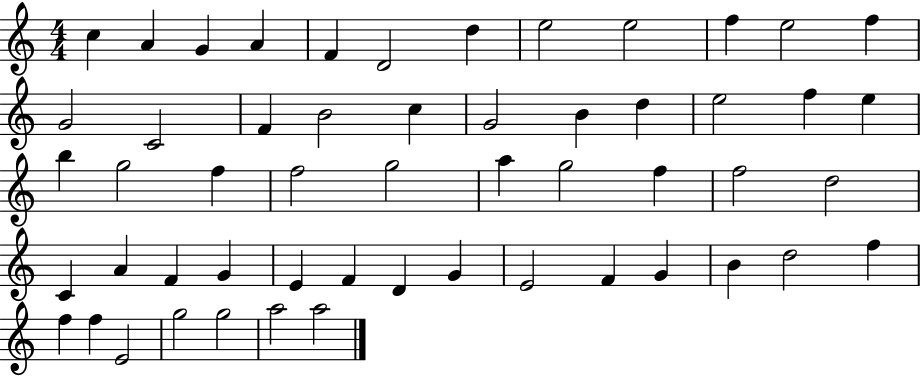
C5/q A4/q G4/q A4/q F4/q D4/h D5/q E5/h E5/h F5/q E5/h F5/q G4/h C4/h F4/q B4/h C5/q G4/h B4/q D5/q E5/h F5/q E5/q B5/q G5/h F5/q F5/h G5/h A5/q G5/h F5/q F5/h D5/h C4/q A4/q F4/q G4/q E4/q F4/q D4/q G4/q E4/h F4/q G4/q B4/q D5/h F5/q F5/q F5/q E4/h G5/h G5/h A5/h A5/h